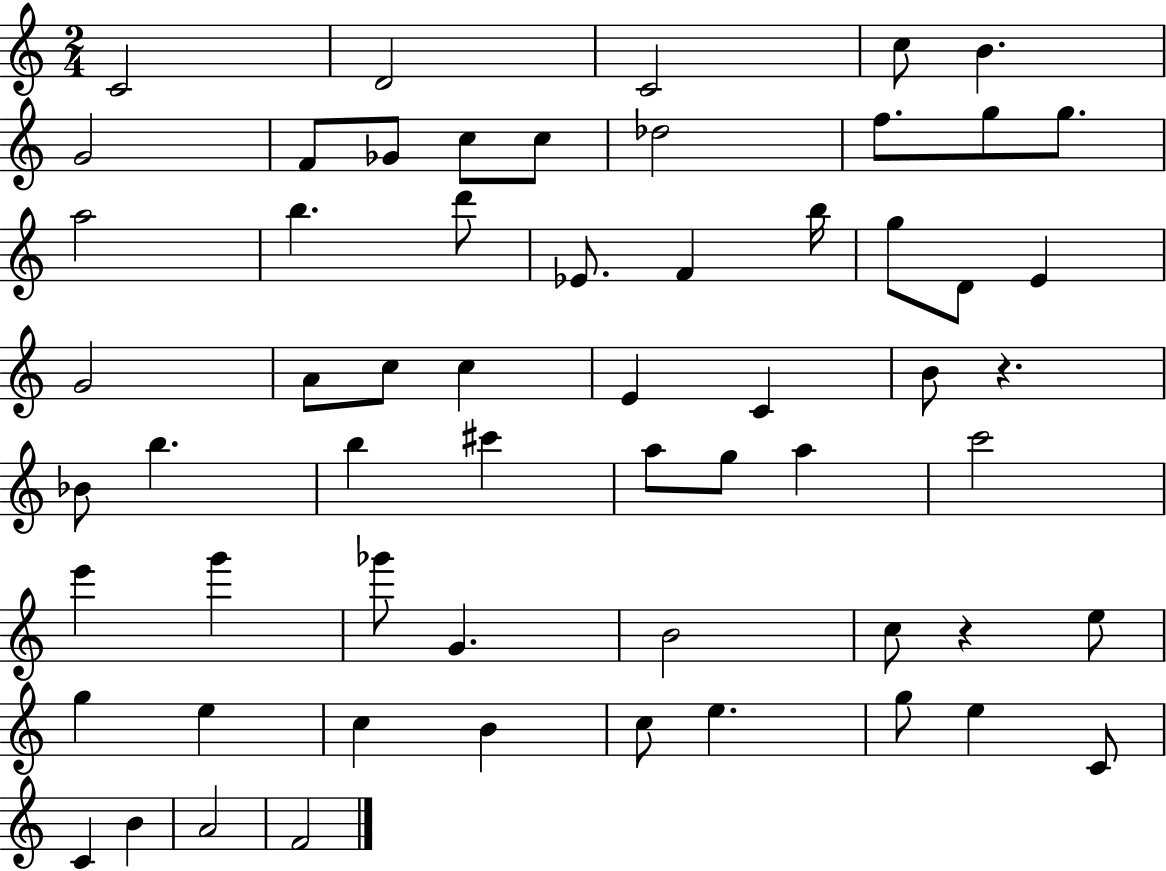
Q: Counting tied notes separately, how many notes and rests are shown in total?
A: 60